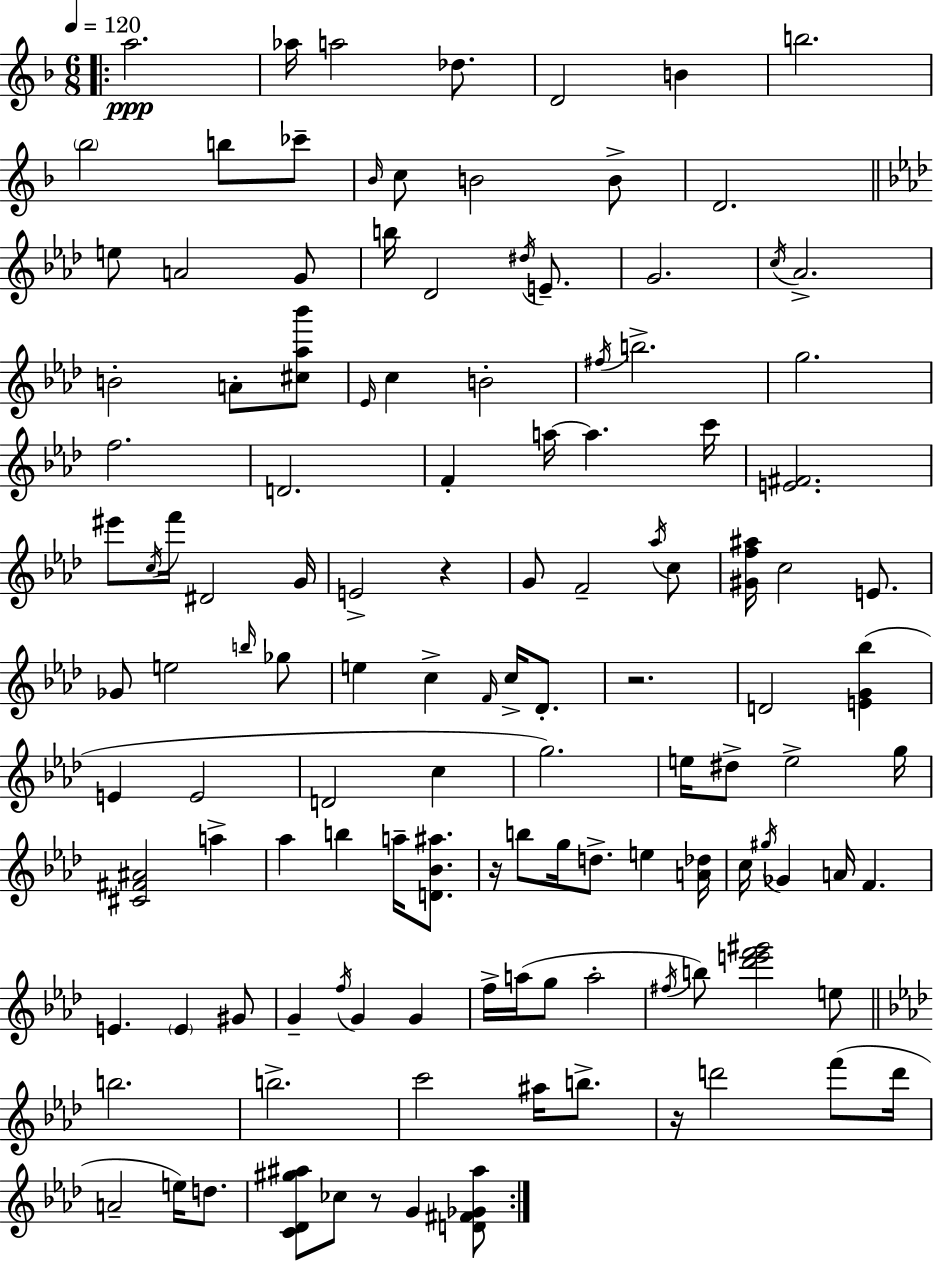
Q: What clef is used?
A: treble